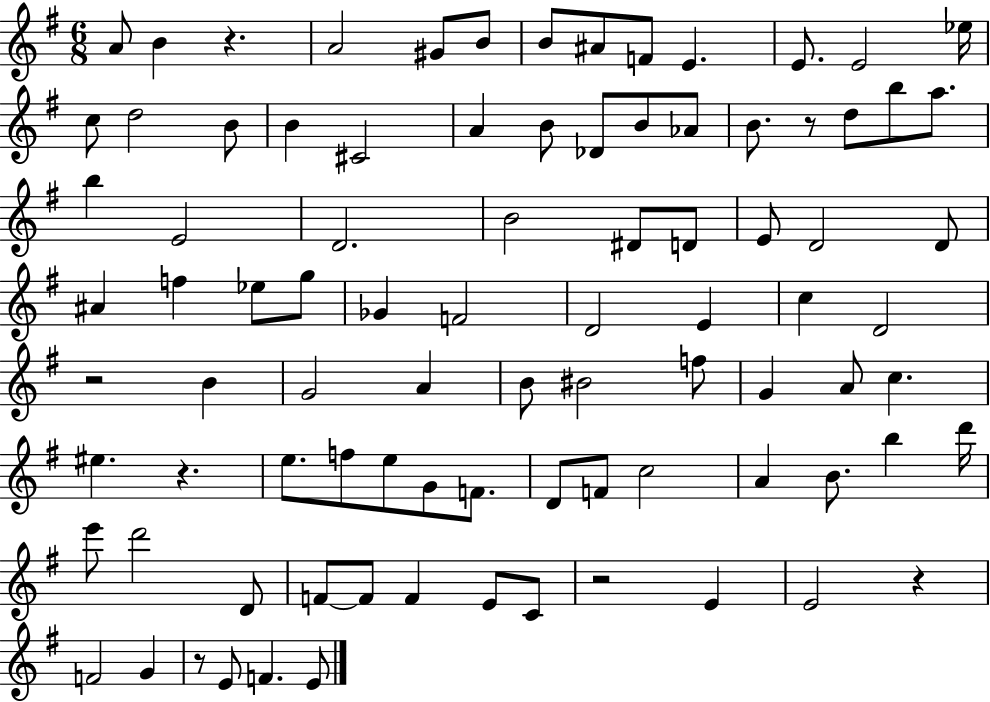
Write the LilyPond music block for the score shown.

{
  \clef treble
  \numericTimeSignature
  \time 6/8
  \key g \major
  a'8 b'4 r4. | a'2 gis'8 b'8 | b'8 ais'8 f'8 e'4. | e'8. e'2 ees''16 | \break c''8 d''2 b'8 | b'4 cis'2 | a'4 b'8 des'8 b'8 aes'8 | b'8. r8 d''8 b''8 a''8. | \break b''4 e'2 | d'2. | b'2 dis'8 d'8 | e'8 d'2 d'8 | \break ais'4 f''4 ees''8 g''8 | ges'4 f'2 | d'2 e'4 | c''4 d'2 | \break r2 b'4 | g'2 a'4 | b'8 bis'2 f''8 | g'4 a'8 c''4. | \break eis''4. r4. | e''8. f''8 e''8 g'8 f'8. | d'8 f'8 c''2 | a'4 b'8. b''4 d'''16 | \break e'''8 d'''2 d'8 | f'8~ f'8 f'4 e'8 c'8 | r2 e'4 | e'2 r4 | \break f'2 g'4 | r8 e'8 f'4. e'8 | \bar "|."
}